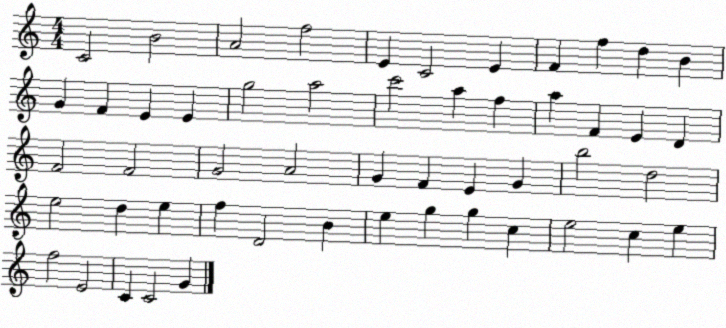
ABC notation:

X:1
T:
M:4/4
L:1/8
K:C
C4 B4 | A4 f4 | E2 C4 E2 | F2 f2 d2 B2 |
G2 F2 E2 E2 | g4 a4 | c'4 a2 f2 | a2 F2 E2 D2 |
F4 F4 | G4 A4 | G2 F2 E2 G2 | b4 d4 |
e4 d2 e2 | f2 D4 B2 | e2 g2 g2 c2 | e4 c2 e2 |
f4 E4 | C2 C4 G2 |]